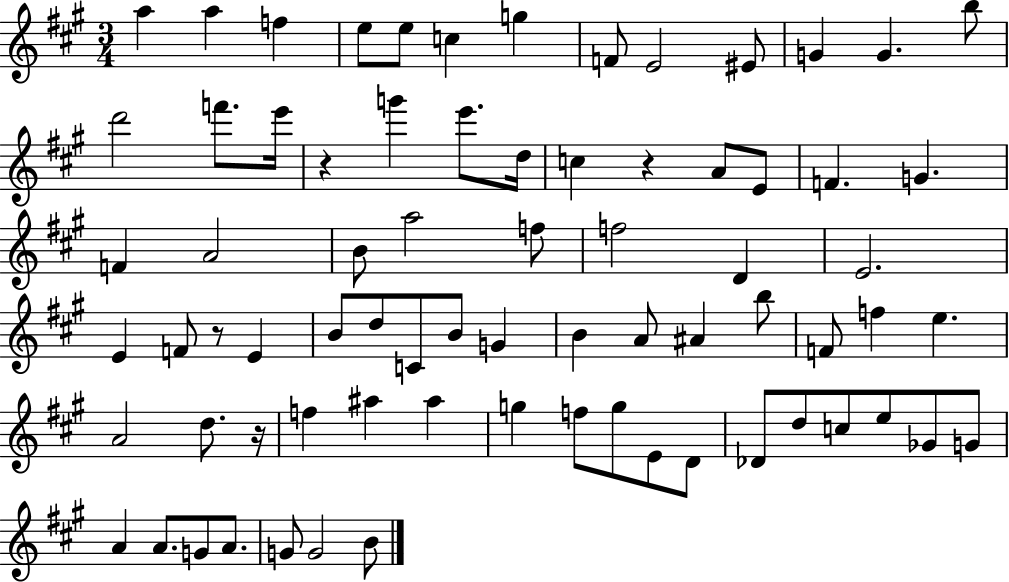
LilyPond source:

{
  \clef treble
  \numericTimeSignature
  \time 3/4
  \key a \major
  a''4 a''4 f''4 | e''8 e''8 c''4 g''4 | f'8 e'2 eis'8 | g'4 g'4. b''8 | \break d'''2 f'''8. e'''16 | r4 g'''4 e'''8. d''16 | c''4 r4 a'8 e'8 | f'4. g'4. | \break f'4 a'2 | b'8 a''2 f''8 | f''2 d'4 | e'2. | \break e'4 f'8 r8 e'4 | b'8 d''8 c'8 b'8 g'4 | b'4 a'8 ais'4 b''8 | f'8 f''4 e''4. | \break a'2 d''8. r16 | f''4 ais''4 ais''4 | g''4 f''8 g''8 e'8 d'8 | des'8 d''8 c''8 e''8 ges'8 g'8 | \break a'4 a'8. g'8 a'8. | g'8 g'2 b'8 | \bar "|."
}